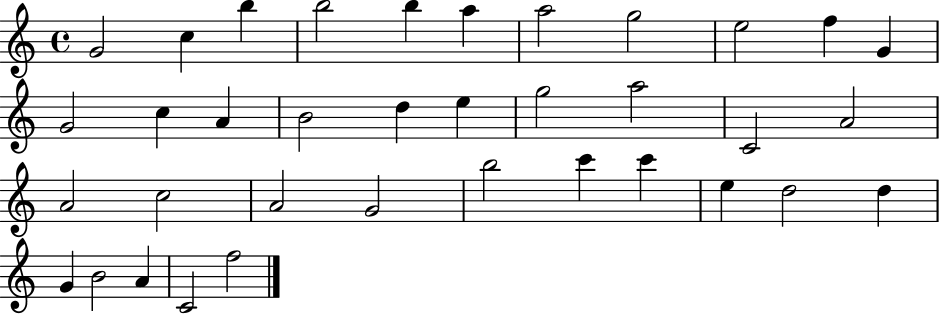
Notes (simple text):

G4/h C5/q B5/q B5/h B5/q A5/q A5/h G5/h E5/h F5/q G4/q G4/h C5/q A4/q B4/h D5/q E5/q G5/h A5/h C4/h A4/h A4/h C5/h A4/h G4/h B5/h C6/q C6/q E5/q D5/h D5/q G4/q B4/h A4/q C4/h F5/h